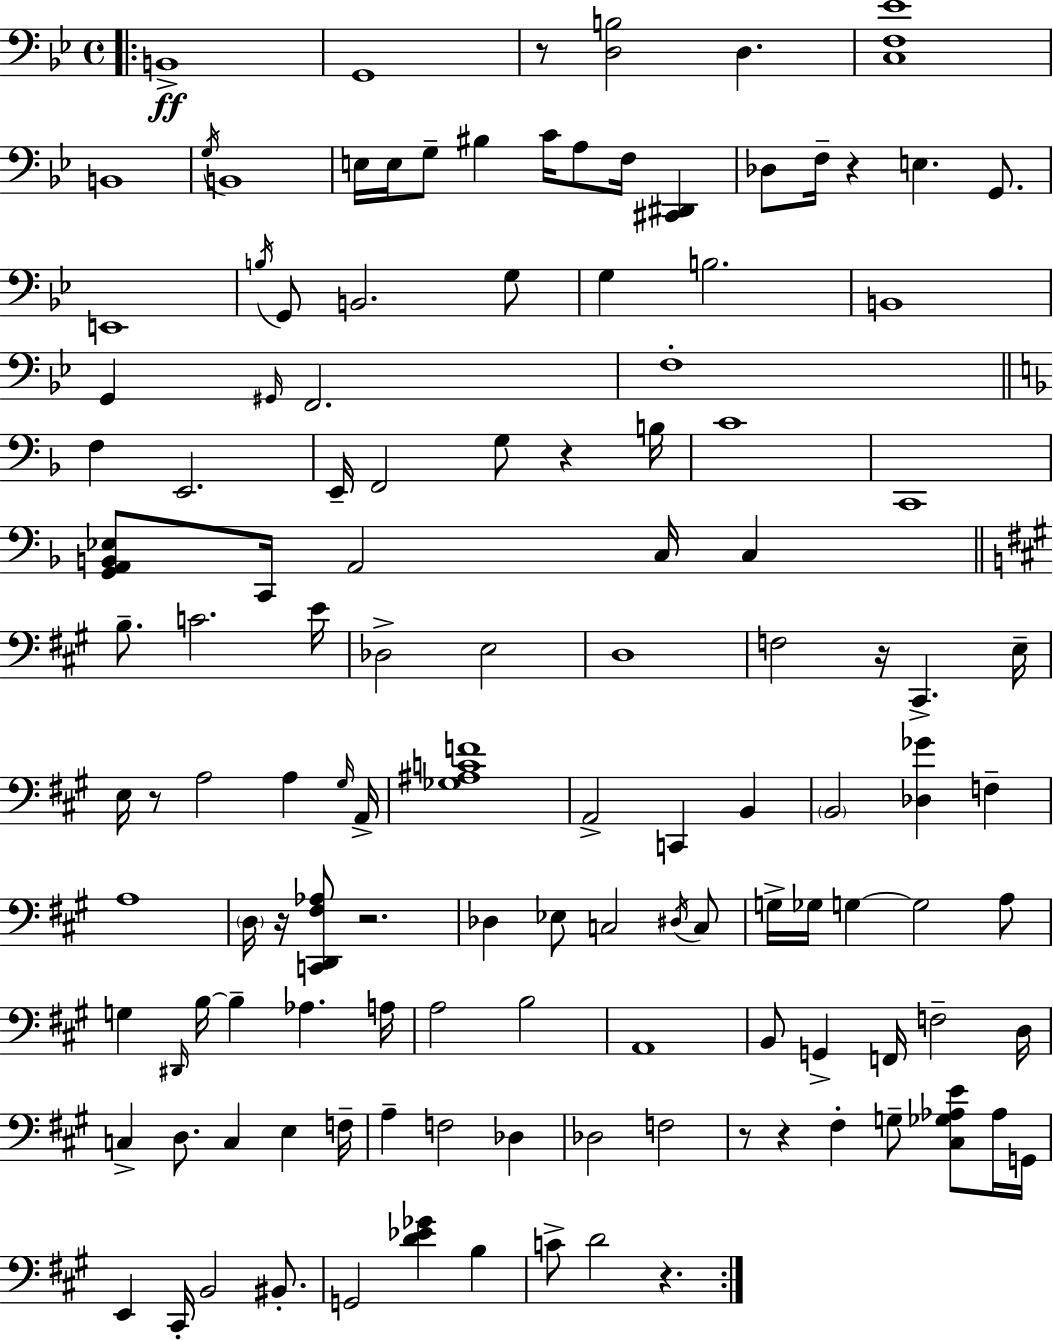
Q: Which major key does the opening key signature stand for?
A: Bb major